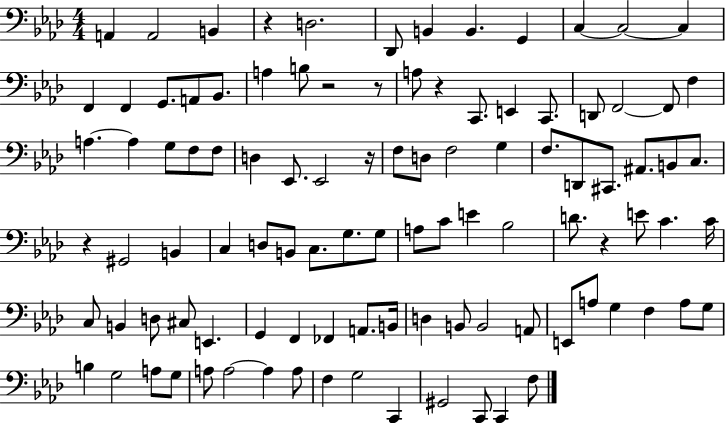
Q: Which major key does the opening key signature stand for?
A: Ab major